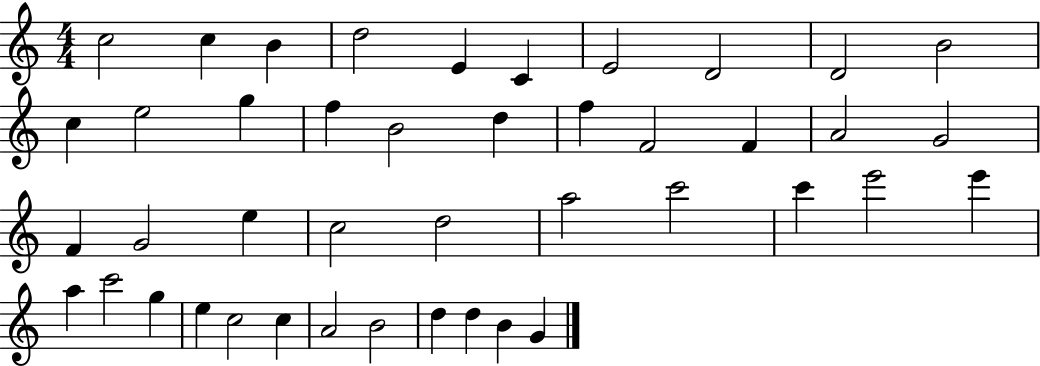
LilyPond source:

{
  \clef treble
  \numericTimeSignature
  \time 4/4
  \key c \major
  c''2 c''4 b'4 | d''2 e'4 c'4 | e'2 d'2 | d'2 b'2 | \break c''4 e''2 g''4 | f''4 b'2 d''4 | f''4 f'2 f'4 | a'2 g'2 | \break f'4 g'2 e''4 | c''2 d''2 | a''2 c'''2 | c'''4 e'''2 e'''4 | \break a''4 c'''2 g''4 | e''4 c''2 c''4 | a'2 b'2 | d''4 d''4 b'4 g'4 | \break \bar "|."
}